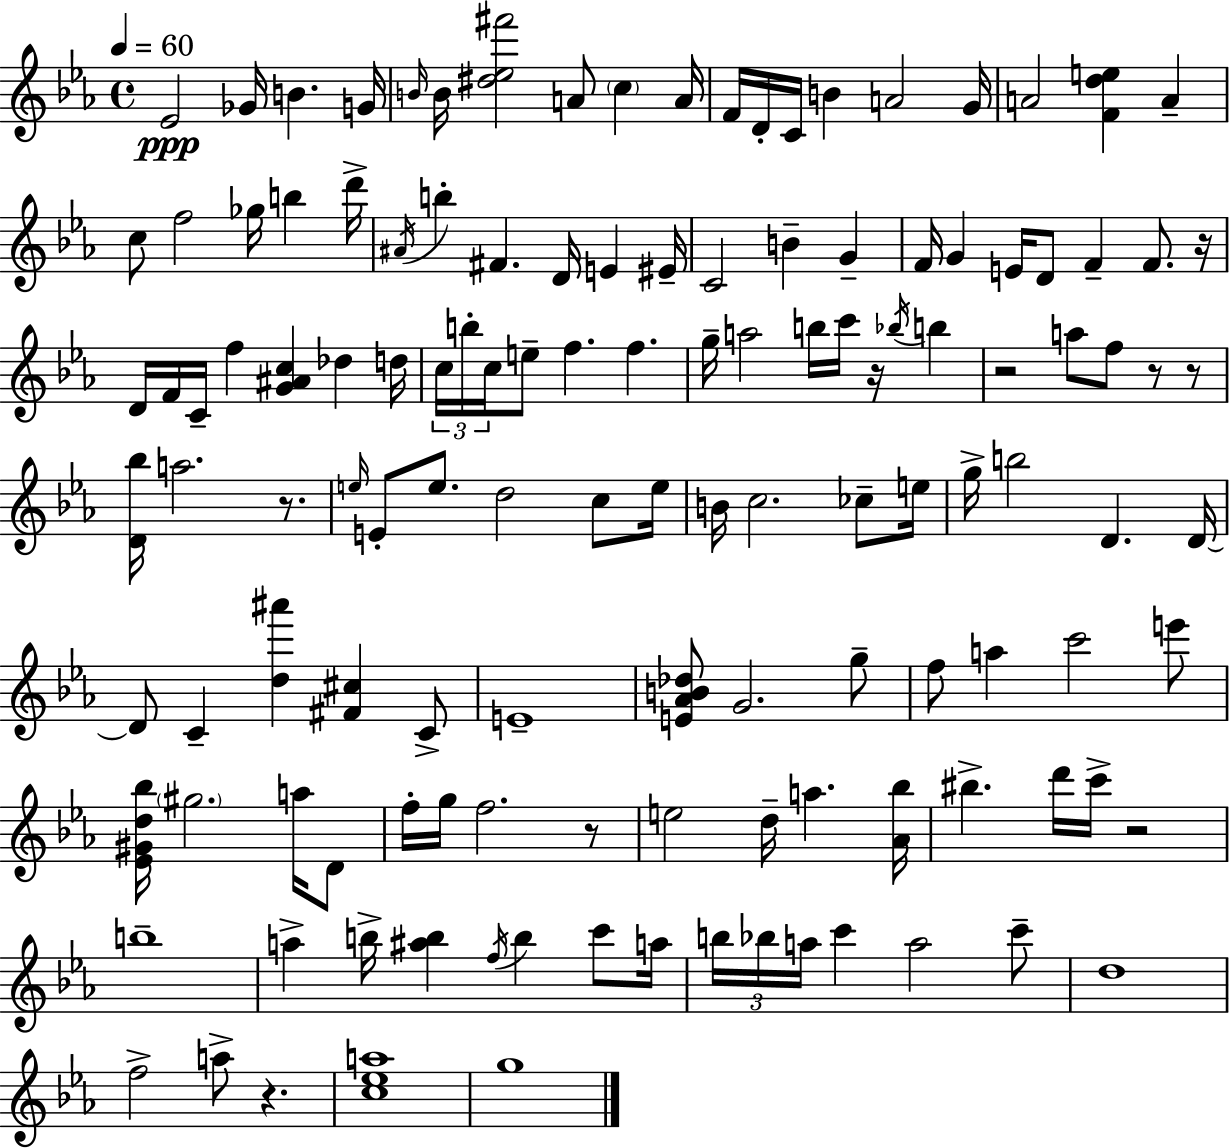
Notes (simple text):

Eb4/h Gb4/s B4/q. G4/s {B4/s} B4/s [D#5,Eb5,F#6]/h A4/e C5/q A4/s F4/s D4/s C4/s B4/q A4/h G4/s A4/h [F4,D5,E5]/q A4/q C5/e F5/h Gb5/s B5/q D6/s {A#4/s} B5/q F#4/q. D4/s E4/q E#4/s C4/h B4/q G4/q F4/s G4/q E4/s D4/e F4/q F4/e. R/s D4/s F4/s C4/s F5/q [G4,A#4,C5]/q Db5/q D5/s 3(C5/s B5/s C5/s) E5/e F5/q. F5/q. G5/s A5/h B5/s C6/s R/s {Bb5/s} B5/q R/h A5/e F5/e R/e R/e [D4,Bb5]/s A5/h. R/e. {E5/s} E4/e E5/e. D5/h C5/e E5/s B4/s C5/h. Cb5/e E5/s G5/s B5/h D4/q. D4/s D4/e C4/q [D5,A#6]/q [F#4,C#5]/q C4/e E4/w [E4,Ab4,B4,Db5]/e G4/h. G5/e F5/e A5/q C6/h E6/e [Eb4,G#4,D5,Bb5]/s G#5/h. A5/s D4/e F5/s G5/s F5/h. R/e E5/h D5/s A5/q. [Ab4,Bb5]/s B#5/q. D6/s C6/s R/h B5/w A5/q B5/s [A#5,B5]/q {F5/s} B5/q C6/e A5/s 3(B5/s Bb5/s A5/s) C6/q A5/h C6/e D5/w F5/h A5/e R/q. [C5,Eb5,A5]/w G5/w